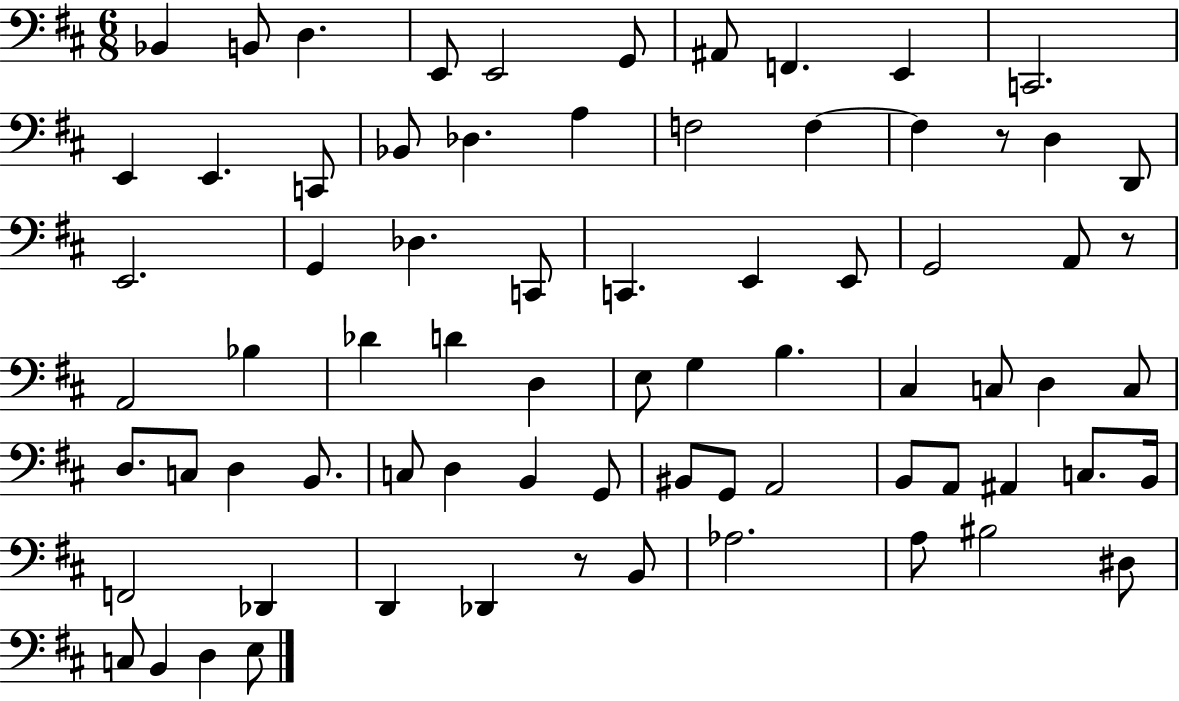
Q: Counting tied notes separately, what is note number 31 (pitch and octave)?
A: A2